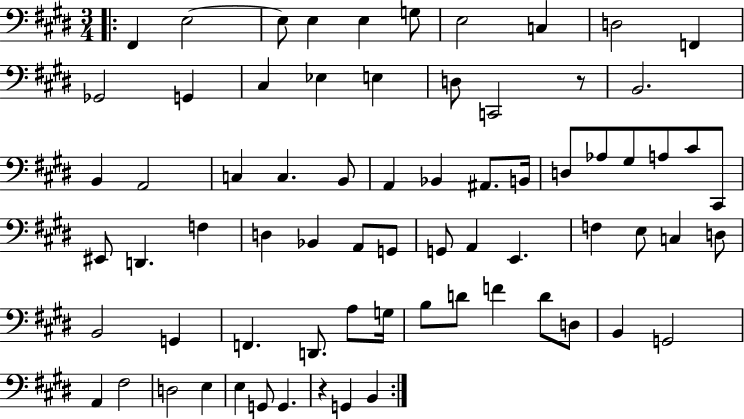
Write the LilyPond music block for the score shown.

{
  \clef bass
  \numericTimeSignature
  \time 3/4
  \key e \major
  \repeat volta 2 { \bar ".|:" fis,4 e2~ | e8 e4 e4 g8 | e2 c4 | d2 f,4 | \break ges,2 g,4 | cis4 ees4 e4 | d8 c,2 r8 | b,2. | \break b,4 a,2 | c4 c4. b,8 | a,4 bes,4 ais,8. b,16 | d8 aes8 gis8 a8 cis'8 cis,8 | \break eis,8 d,4. f4 | d4 bes,4 a,8 g,8 | g,8 a,4 e,4. | f4 e8 c4 d8 | \break b,2 g,4 | f,4. d,8. a8 g16 | b8 d'8 f'4 d'8 d8 | b,4 g,2 | \break a,4 fis2 | d2 e4 | e4 g,8 g,4. | r4 g,4 b,4 | \break }
}